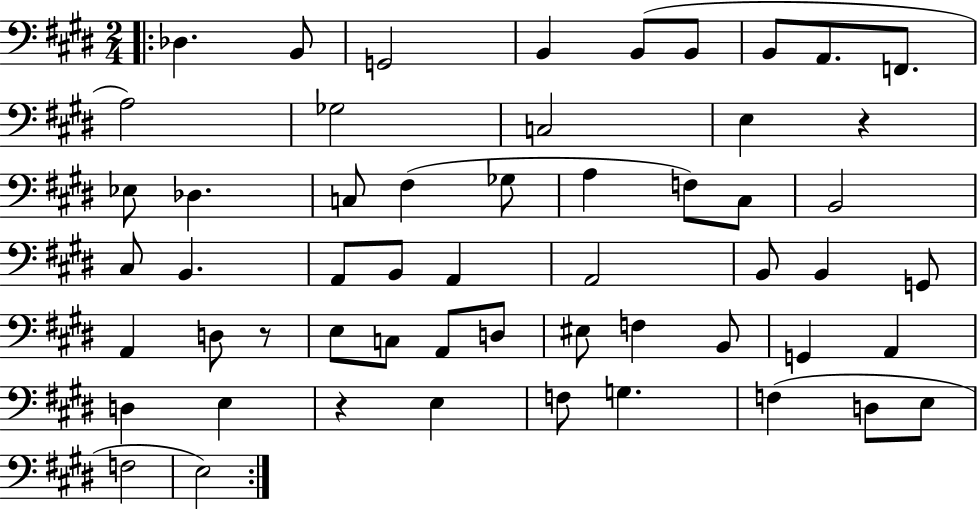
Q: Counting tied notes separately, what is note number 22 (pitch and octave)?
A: B2